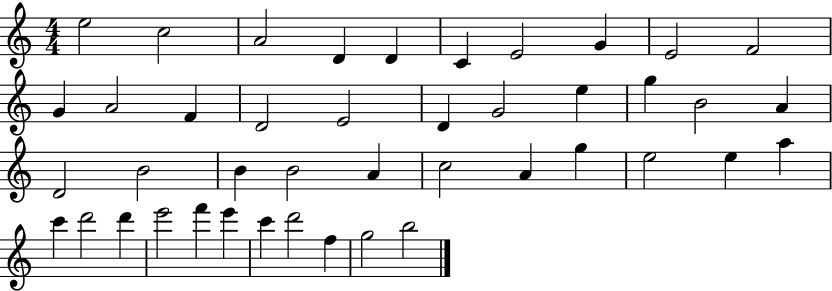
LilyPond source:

{
  \clef treble
  \numericTimeSignature
  \time 4/4
  \key c \major
  e''2 c''2 | a'2 d'4 d'4 | c'4 e'2 g'4 | e'2 f'2 | \break g'4 a'2 f'4 | d'2 e'2 | d'4 g'2 e''4 | g''4 b'2 a'4 | \break d'2 b'2 | b'4 b'2 a'4 | c''2 a'4 g''4 | e''2 e''4 a''4 | \break c'''4 d'''2 d'''4 | e'''2 f'''4 e'''4 | c'''4 d'''2 f''4 | g''2 b''2 | \break \bar "|."
}